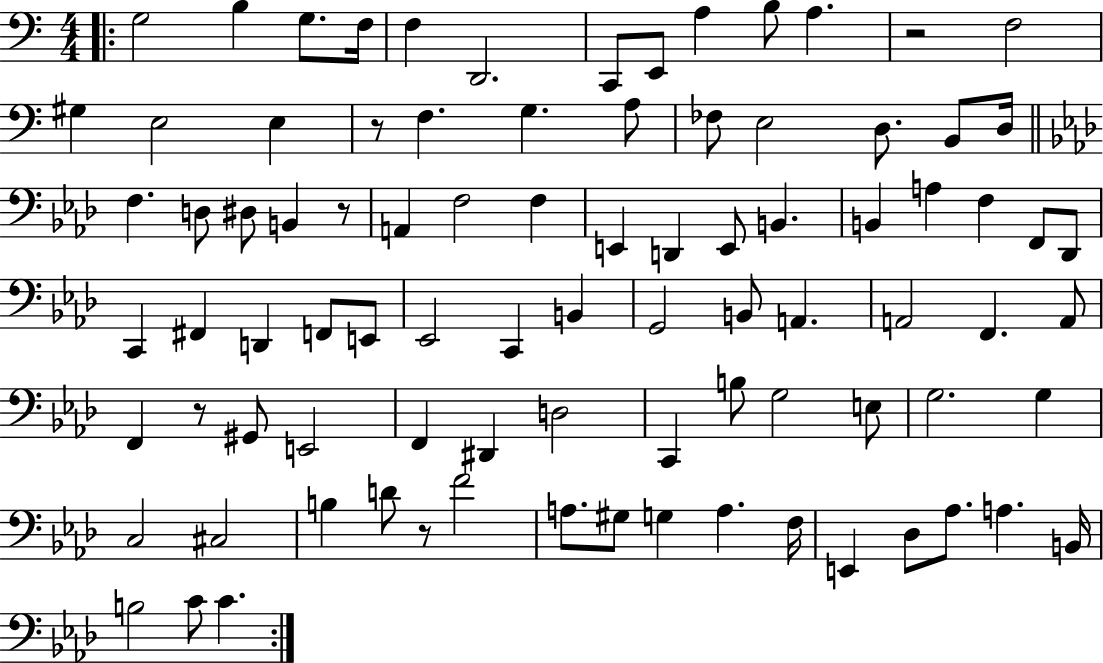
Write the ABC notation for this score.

X:1
T:
M:4/4
L:1/8
K:C clef=bass
|: G,4 B,2 G,3/2 F,/2 | F,2 D,,6 | C,, E,, A,2 B, A,3 | z4 F,4 |
^G,2 E,4 E,2 | z F,3 G,3 A, | _F, E,4 D,3/2 B,, D,/2 ||
K:Ab clef=bass
F,3 =D, ^D, =B,,2 z | =A,,2 F,4 F,2 | =E,,2 =D,,2 =E,, =B,,3 | =B,,2 =A,2 F,2 F,, D,, |
C,,2 ^F,,2 =D,,2 =F,, =E,, | E,,4 C,,2 =B,,2 | G,,4 =B,, =A,,3 | =A,,4 F,,3 =A,, |
F,,2 z ^G,, =E,,4 | F,,2 ^D,,2 =D,4 | C,,2 =B, G,4 =E, | G,6 G,2 |
C,4 ^C,4 | =B,2 =D z F4 | =A,3/2 ^G, =G,2 =A,3 F,/2 | =E,,2 D, A,3/2 =A,3 =B,,/2 |
=B,4 C C3 :|